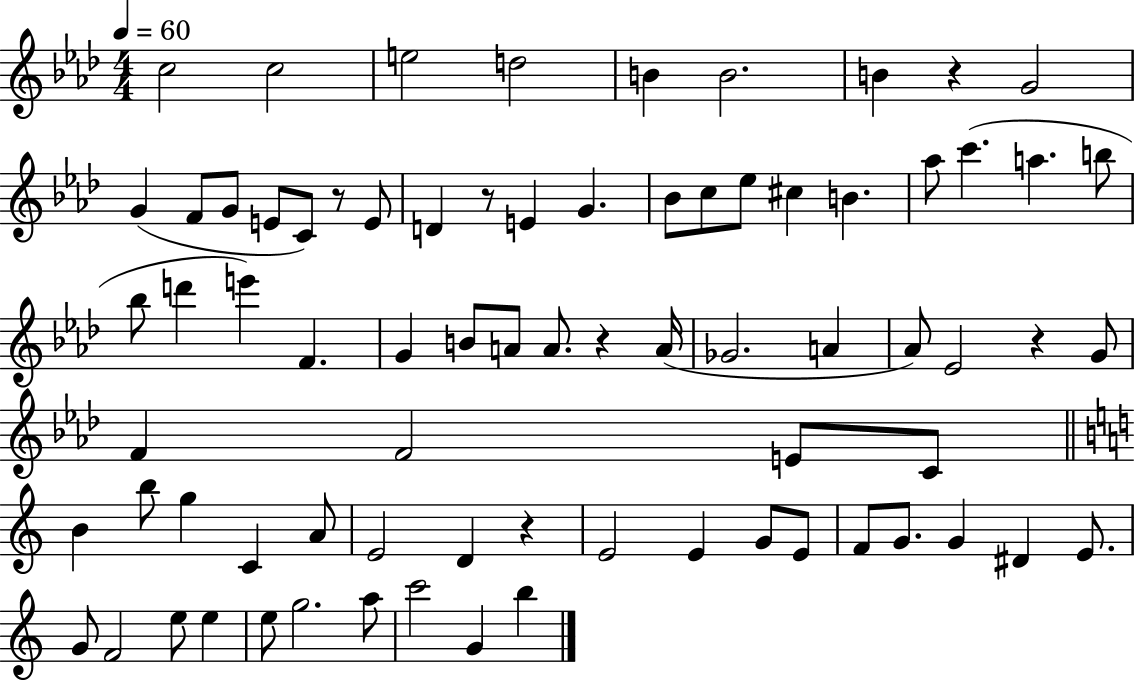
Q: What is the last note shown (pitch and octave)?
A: B5